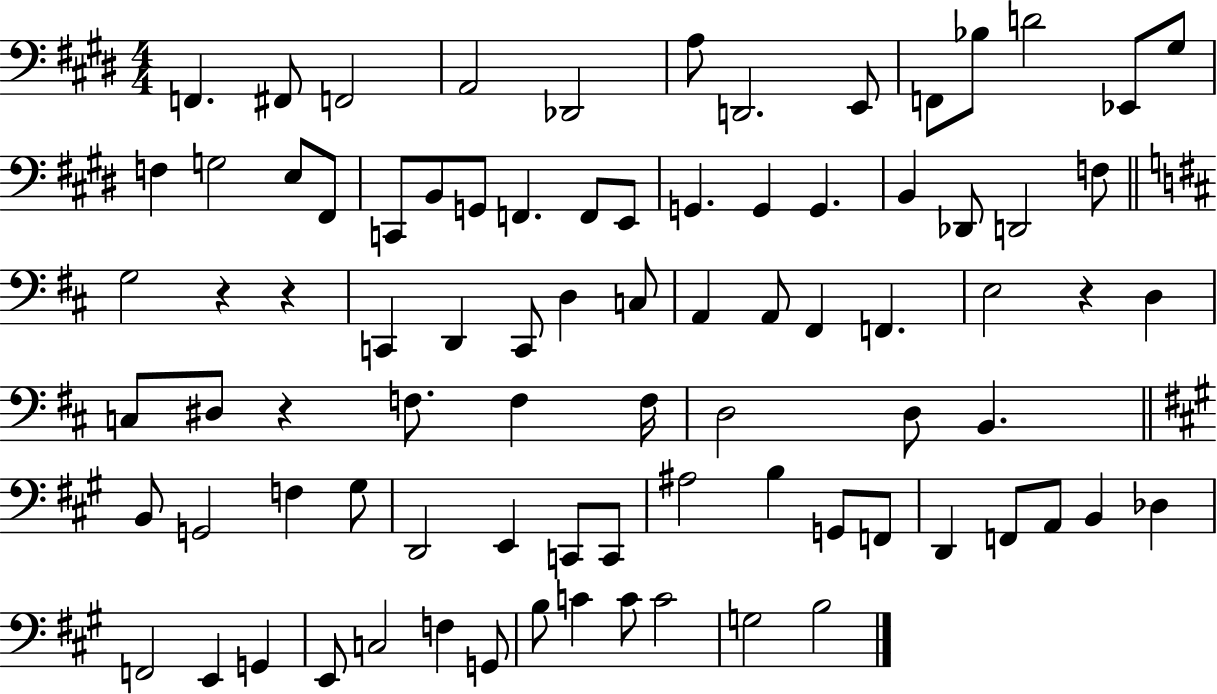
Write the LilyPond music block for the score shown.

{
  \clef bass
  \numericTimeSignature
  \time 4/4
  \key e \major
  f,4. fis,8 f,2 | a,2 des,2 | a8 d,2. e,8 | f,8 bes8 d'2 ees,8 gis8 | \break f4 g2 e8 fis,8 | c,8 b,8 g,8 f,4. f,8 e,8 | g,4. g,4 g,4. | b,4 des,8 d,2 f8 | \break \bar "||" \break \key b \minor g2 r4 r4 | c,4 d,4 c,8 d4 c8 | a,4 a,8 fis,4 f,4. | e2 r4 d4 | \break c8 dis8 r4 f8. f4 f16 | d2 d8 b,4. | \bar "||" \break \key a \major b,8 g,2 f4 gis8 | d,2 e,4 c,8 c,8 | ais2 b4 g,8 f,8 | d,4 f,8 a,8 b,4 des4 | \break f,2 e,4 g,4 | e,8 c2 f4 g,8 | b8 c'4 c'8 c'2 | g2 b2 | \break \bar "|."
}